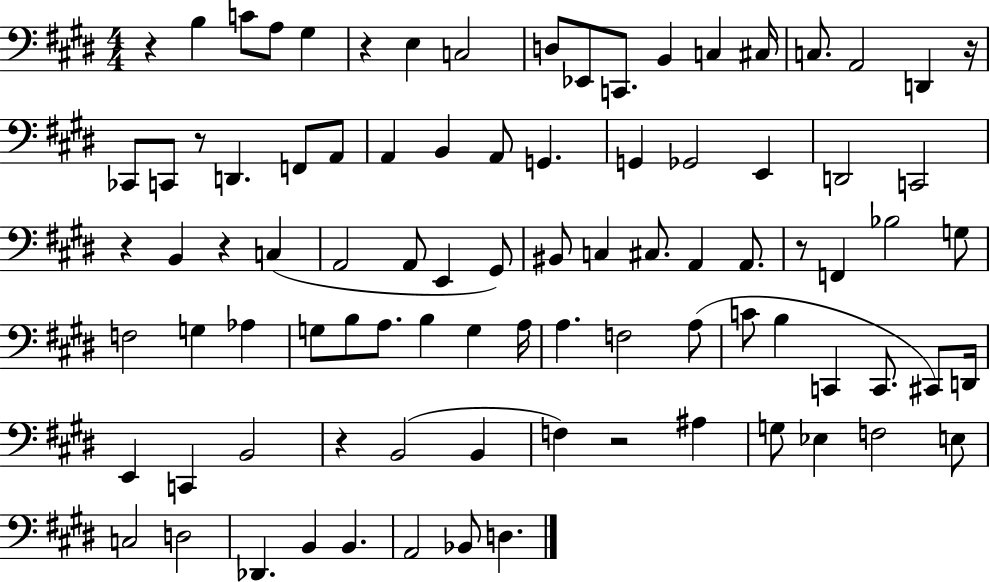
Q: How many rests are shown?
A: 9